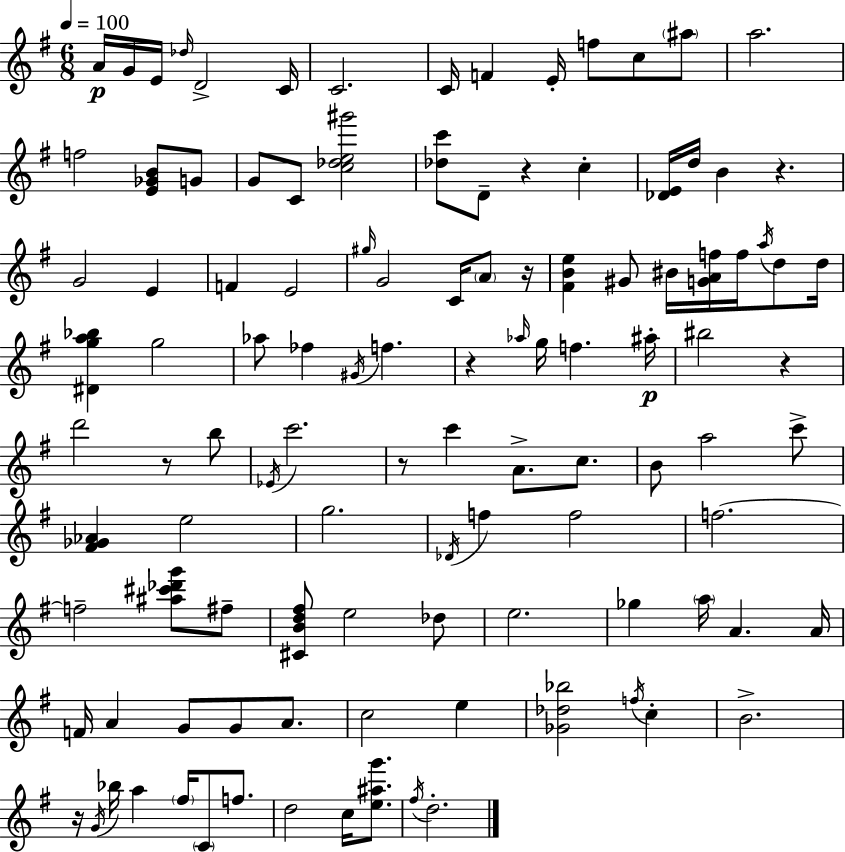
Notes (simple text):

A4/s G4/s E4/s {Db5/s} D4/h C4/s C4/h. C4/s F4/q E4/s F5/e C5/e A#5/e A5/h. F5/h [E4,Gb4,B4]/e G4/e G4/e C4/e [C5,Db5,E5,G#6]/h [Db5,C6]/e D4/e R/q C5/q [Db4,E4]/s D5/s B4/q R/q. G4/h E4/q F4/q E4/h {G#5/s} G4/h C4/s A4/e R/s [F#4,B4,E5]/q G#4/e B#4/s [G4,A4,F5]/s F5/s {A5/s} D5/e D5/s [D#4,G5,A5,Bb5]/q G5/h Ab5/e Fb5/q {G#4/s} F5/q. R/q {Ab5/s} G5/s F5/q. A#5/s B#5/h R/q D6/h R/e B5/e {Eb4/s} C6/h. R/e C6/q A4/e. C5/e. B4/e A5/h C6/e [F#4,Gb4,Ab4]/q E5/h G5/h. {Db4/s} F5/q F5/h F5/h. F5/h [A#5,C#6,Db6,G6]/e F#5/e [C#4,B4,D5,F#5]/e E5/h Db5/e E5/h. Gb5/q A5/s A4/q. A4/s F4/s A4/q G4/e G4/e A4/e. C5/h E5/q [Gb4,Db5,Bb5]/h {F5/s} C5/q B4/h. R/s {G4/s} Bb5/s A5/q F#5/s C4/e F5/e. D5/h C5/s [E5,A#5,G6]/e. {F#5/s} D5/h.